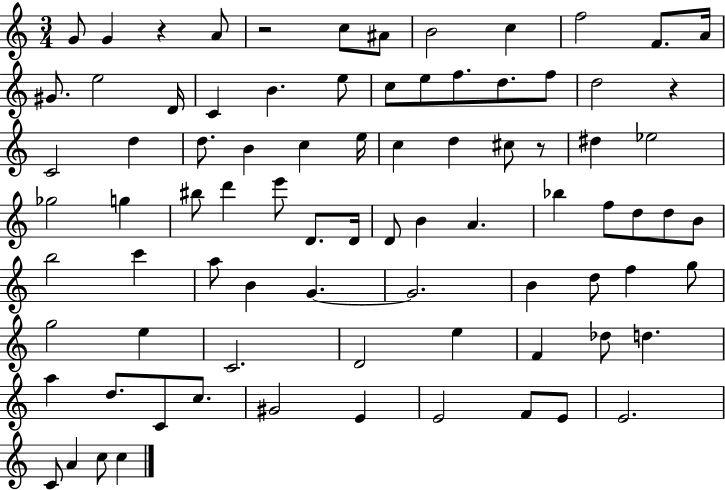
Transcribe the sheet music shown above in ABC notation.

X:1
T:
M:3/4
L:1/8
K:C
G G2 z2 A | z4 c ^A | B4 c2 | f4 F3/2 A/2 |
^G3/2 e4 D/2 | C2 B3 e | c e f3/2 d3/2 f | d4 z2 |
C4 d2 | d3/2 B2 c2 e/2 | c2 d2 ^c z | ^d2 _e4 |
_g4 =g2 | ^b d'2 e' D3/2 D/2 | D B2 A3 | _b2 f d d =B |
b4 c'2 | a B2 G3- | G6 | B2 d f2 g |
g4 e2 | C6 | D4 e2 | F2 _d =d3 |
a2 d3/2 C c3/2 | ^G4 E2 | E4 F E | E6 |
C A2 c c2 |]